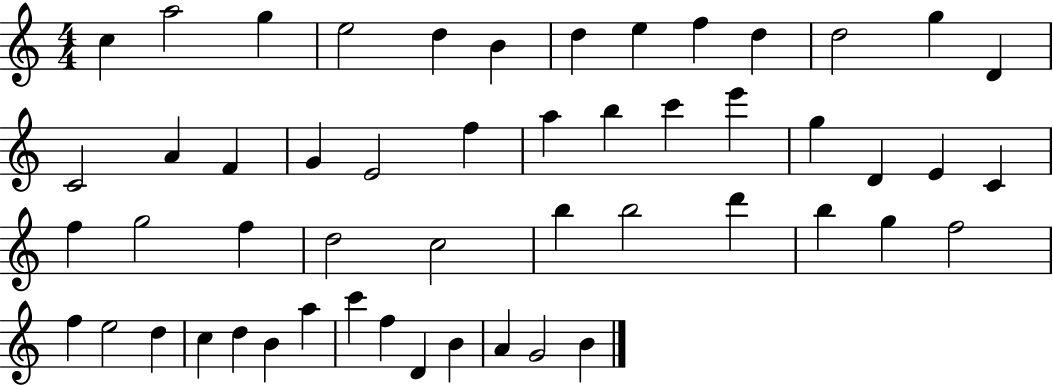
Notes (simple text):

C5/q A5/h G5/q E5/h D5/q B4/q D5/q E5/q F5/q D5/q D5/h G5/q D4/q C4/h A4/q F4/q G4/q E4/h F5/q A5/q B5/q C6/q E6/q G5/q D4/q E4/q C4/q F5/q G5/h F5/q D5/h C5/h B5/q B5/h D6/q B5/q G5/q F5/h F5/q E5/h D5/q C5/q D5/q B4/q A5/q C6/q F5/q D4/q B4/q A4/q G4/h B4/q